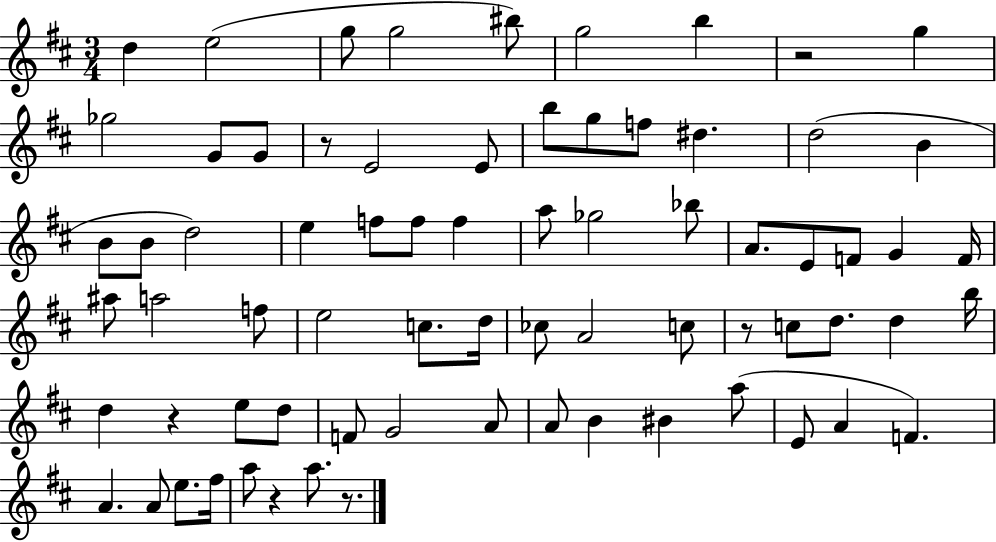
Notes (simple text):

D5/q E5/h G5/e G5/h B#5/e G5/h B5/q R/h G5/q Gb5/h G4/e G4/e R/e E4/h E4/e B5/e G5/e F5/e D#5/q. D5/h B4/q B4/e B4/e D5/h E5/q F5/e F5/e F5/q A5/e Gb5/h Bb5/e A4/e. E4/e F4/e G4/q F4/s A#5/e A5/h F5/e E5/h C5/e. D5/s Cb5/e A4/h C5/e R/e C5/e D5/e. D5/q B5/s D5/q R/q E5/e D5/e F4/e G4/h A4/e A4/e B4/q B#4/q A5/e E4/e A4/q F4/q. A4/q. A4/e E5/e. F#5/s A5/e R/q A5/e. R/e.